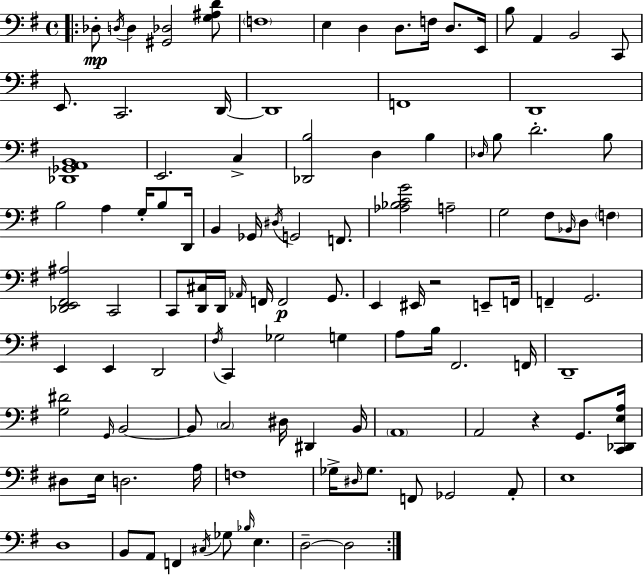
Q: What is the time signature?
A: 4/4